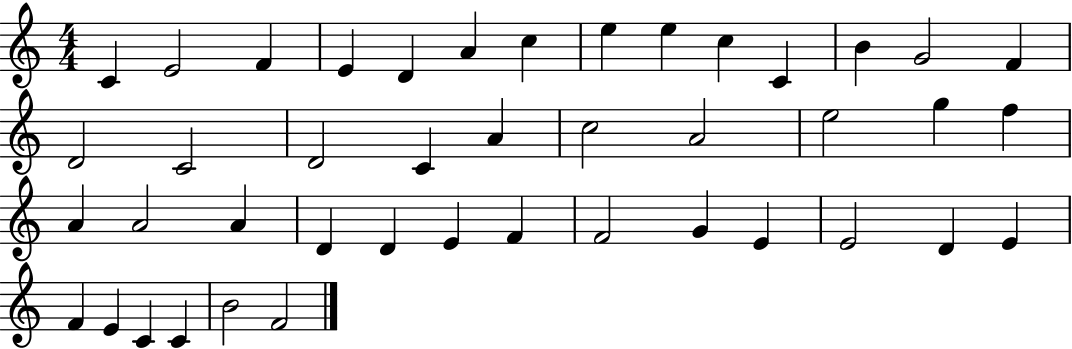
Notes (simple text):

C4/q E4/h F4/q E4/q D4/q A4/q C5/q E5/q E5/q C5/q C4/q B4/q G4/h F4/q D4/h C4/h D4/h C4/q A4/q C5/h A4/h E5/h G5/q F5/q A4/q A4/h A4/q D4/q D4/q E4/q F4/q F4/h G4/q E4/q E4/h D4/q E4/q F4/q E4/q C4/q C4/q B4/h F4/h